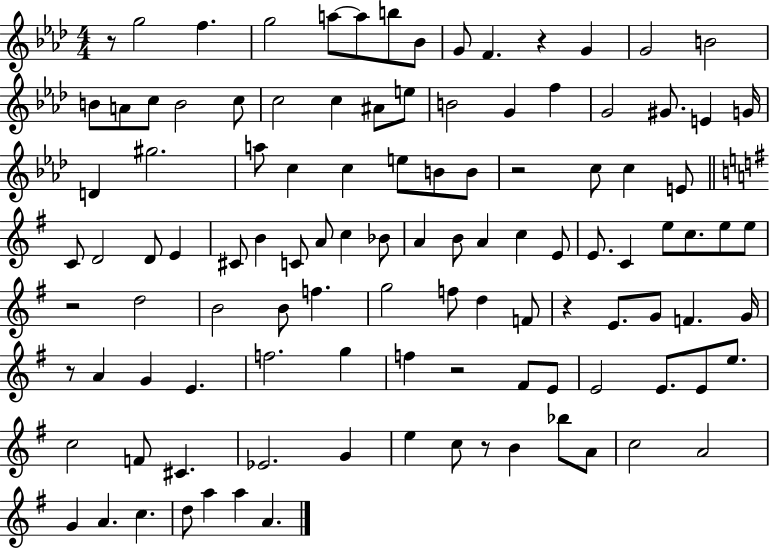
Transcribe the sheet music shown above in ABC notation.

X:1
T:
M:4/4
L:1/8
K:Ab
z g4 f3 | g4 =a- =a =b _B | G F3 z2 G2 | G4 =B4 |
=B =A c =B4 c | c4 c2 ^A =e | =B4 G2 f2 | G4 ^G3/2 =E2 =G/2 |
=D2 ^g6 | =a c2 c2 =e =B =B | z4 c c2 =E ||
K:Em
C D4 D E2 | ^C B2 =C A =c2 _B | A2 B A2 c2 E | E3/2 C2 e c3/2 e e |
z4 d4 | B4 B =f3 | g4 =f d2 =F | z2 E3/2 G =F3 G/2 |
z A2 G2 E3 | =f6 g2 | =f2 z4 ^F E | E4 E3/2 E e3/2 |
c4 =F ^C3 | _E6 G2 | e2 c z B2 _b A | c4 A4 |
G2 A3 c3 | d a2 a2 A3 |]